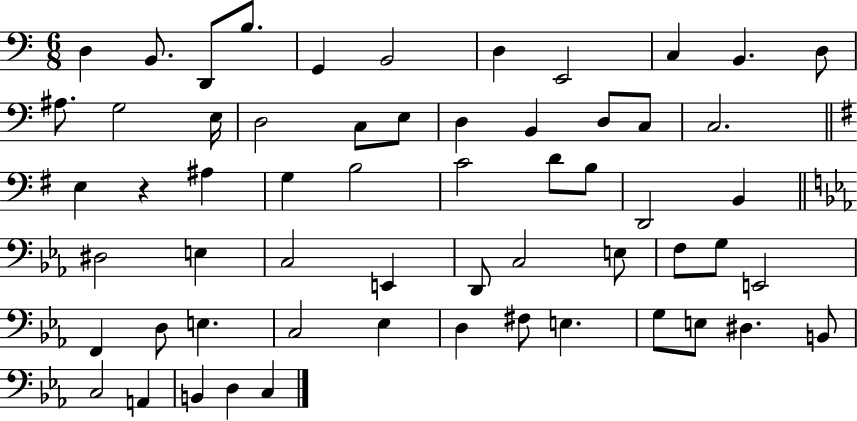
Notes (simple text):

D3/q B2/e. D2/e B3/e. G2/q B2/h D3/q E2/h C3/q B2/q. D3/e A#3/e. G3/h E3/s D3/h C3/e E3/e D3/q B2/q D3/e C3/e C3/h. E3/q R/q A#3/q G3/q B3/h C4/h D4/e B3/e D2/h B2/q D#3/h E3/q C3/h E2/q D2/e C3/h E3/e F3/e G3/e E2/h F2/q D3/e E3/q. C3/h Eb3/q D3/q F#3/e E3/q. G3/e E3/e D#3/q. B2/e C3/h A2/q B2/q D3/q C3/q